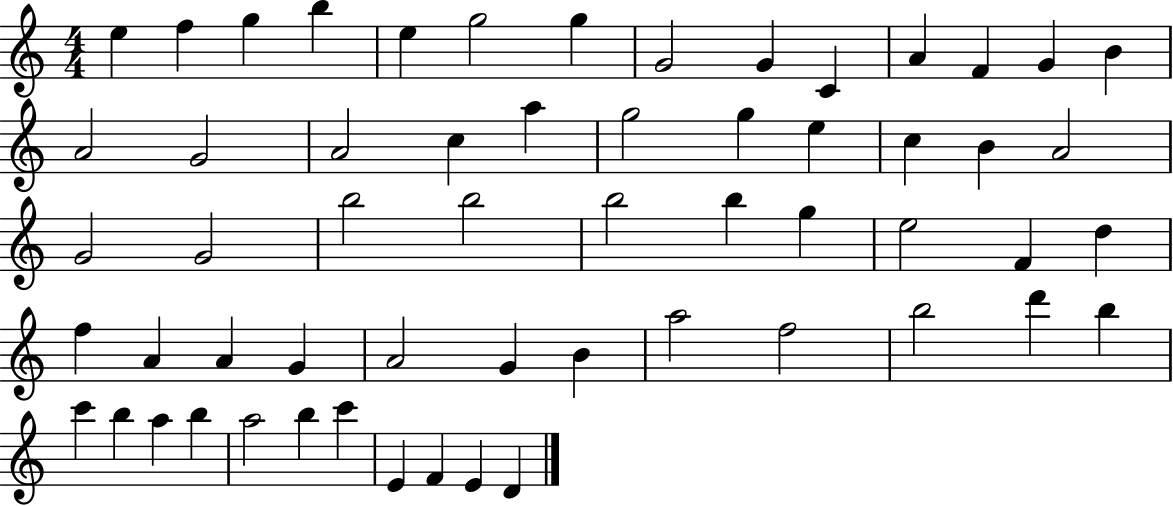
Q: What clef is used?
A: treble